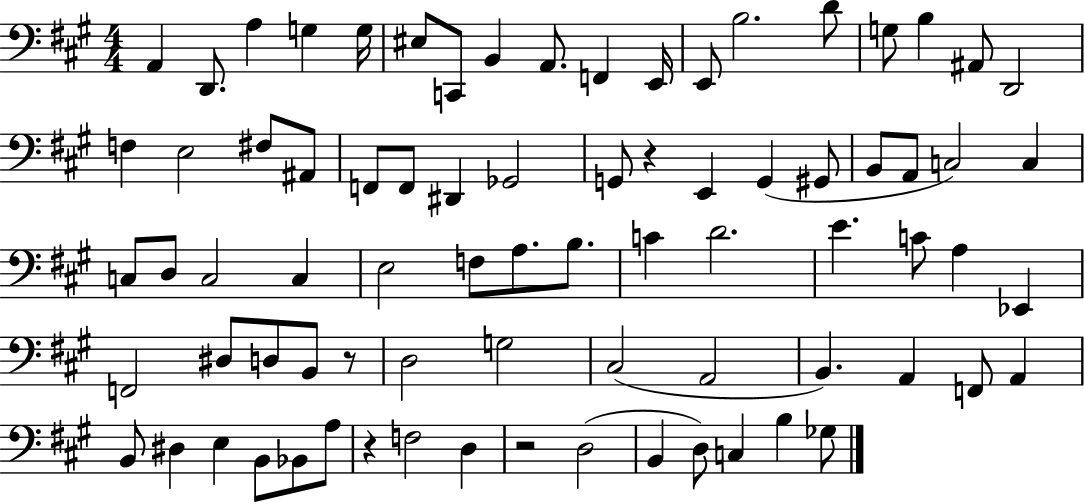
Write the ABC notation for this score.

X:1
T:
M:4/4
L:1/8
K:A clef=bass
A,,2 D,,3/2 A,2 =G,2 =G,/2 | ^E, =C,, B,,2 A,,3/2 =F,,2 =E,,/2 | E,, B,6 D | =G, B,2 ^A,, D,,4 |
=F,2 E,4 ^F, ^A,, | =F,, =F,, ^D,,2 _G,,4 | =G,, z2 E,,2 (=G,,2 ^G,, | B,, A,, =C,4) =C,2 |
=C, D, =C,4 =C,2 | E,4 =F, A,3/2 B,3/2 | =C2 D6 | E3 =C A,2 _E,,2 |
=F,,4 ^D, =D, B,, z | D,4 =G,4 | (C,4 A,,4 | B,,3) A,,2 =F,, A,,2 |
B,, ^D,2 E,2 B,, _B,, A, | z2 =F,4 D,2 | z4 (D,4 | B,,2 D,) =C,2 B,2 _G, |]